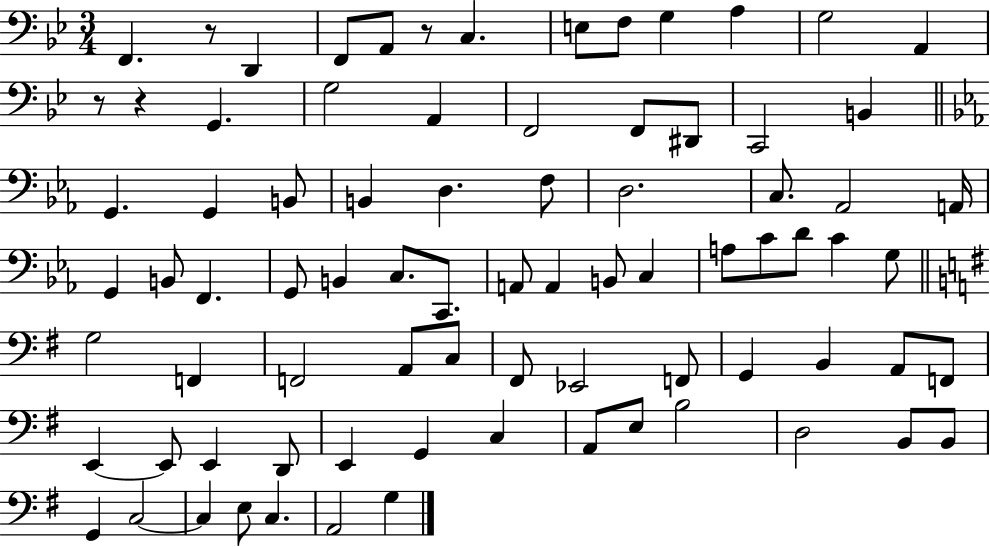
{
  \clef bass
  \numericTimeSignature
  \time 3/4
  \key bes \major
  f,4. r8 d,4 | f,8 a,8 r8 c4. | e8 f8 g4 a4 | g2 a,4 | \break r8 r4 g,4. | g2 a,4 | f,2 f,8 dis,8 | c,2 b,4 | \break \bar "||" \break \key ees \major g,4. g,4 b,8 | b,4 d4. f8 | d2. | c8. aes,2 a,16 | \break g,4 b,8 f,4. | g,8 b,4 c8. c,8. | a,8 a,4 b,8 c4 | a8 c'8 d'8 c'4 g8 | \break \bar "||" \break \key g \major g2 f,4 | f,2 a,8 c8 | fis,8 ees,2 f,8 | g,4 b,4 a,8 f,8 | \break e,4~ e,8 e,4 d,8 | e,4 g,4 c4 | a,8 e8 b2 | d2 b,8 b,8 | \break g,4 c2~ | c4 e8 c4. | a,2 g4 | \bar "|."
}